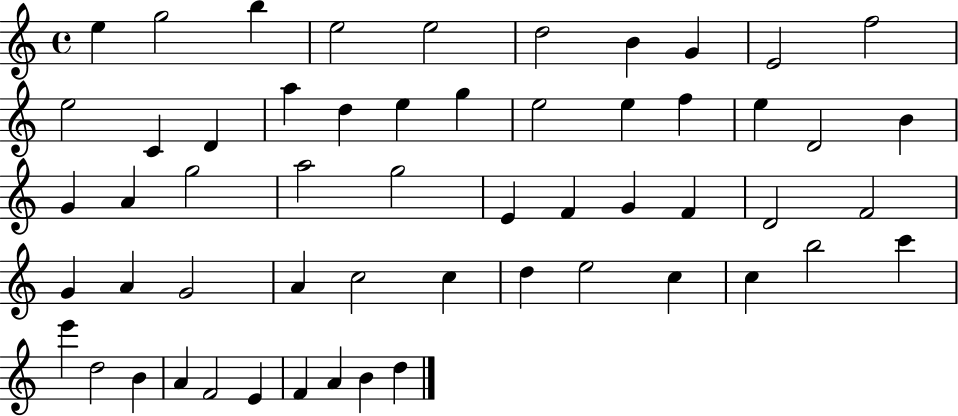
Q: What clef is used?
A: treble